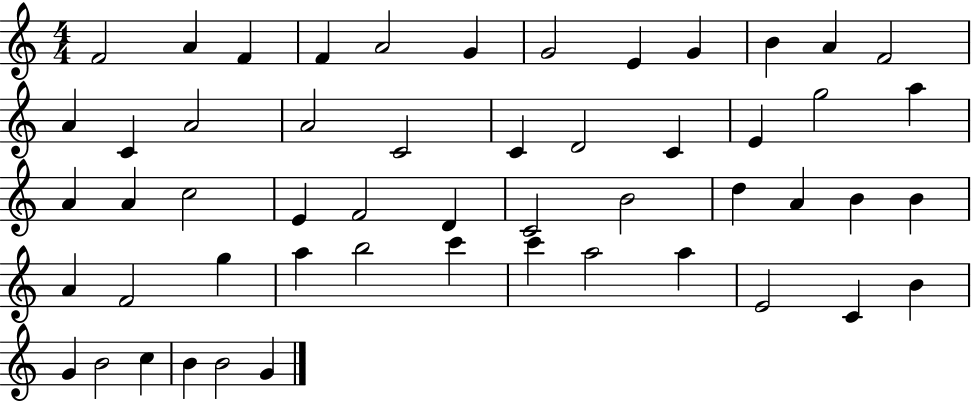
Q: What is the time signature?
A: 4/4